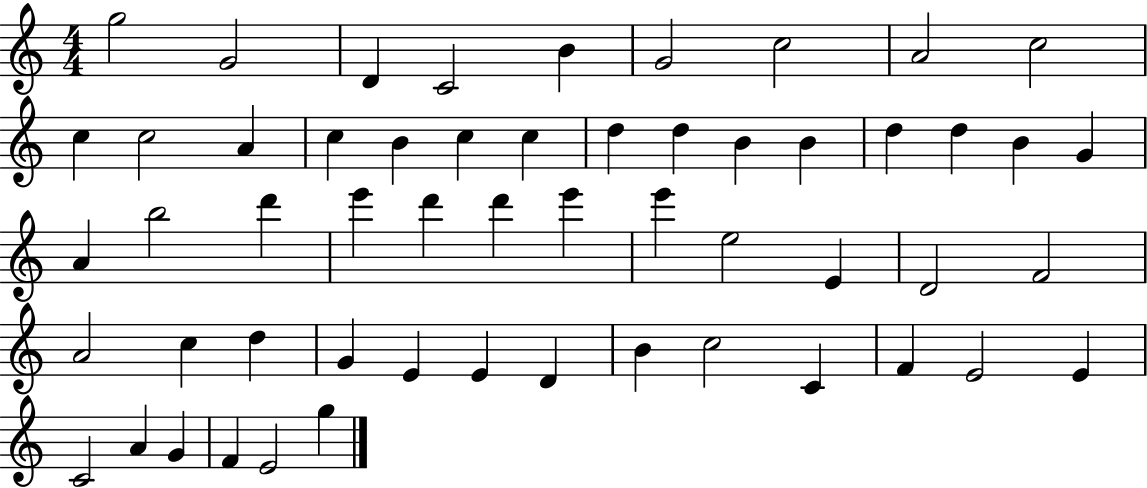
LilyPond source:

{
  \clef treble
  \numericTimeSignature
  \time 4/4
  \key c \major
  g''2 g'2 | d'4 c'2 b'4 | g'2 c''2 | a'2 c''2 | \break c''4 c''2 a'4 | c''4 b'4 c''4 c''4 | d''4 d''4 b'4 b'4 | d''4 d''4 b'4 g'4 | \break a'4 b''2 d'''4 | e'''4 d'''4 d'''4 e'''4 | e'''4 e''2 e'4 | d'2 f'2 | \break a'2 c''4 d''4 | g'4 e'4 e'4 d'4 | b'4 c''2 c'4 | f'4 e'2 e'4 | \break c'2 a'4 g'4 | f'4 e'2 g''4 | \bar "|."
}